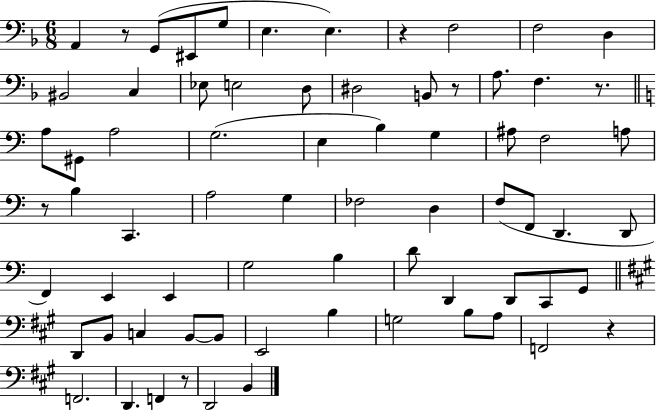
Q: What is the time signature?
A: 6/8